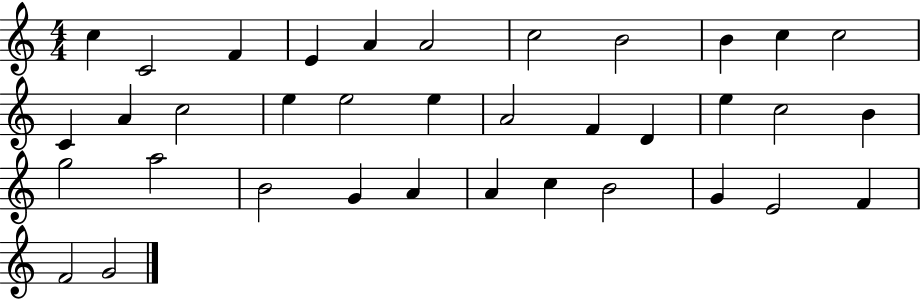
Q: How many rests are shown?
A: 0